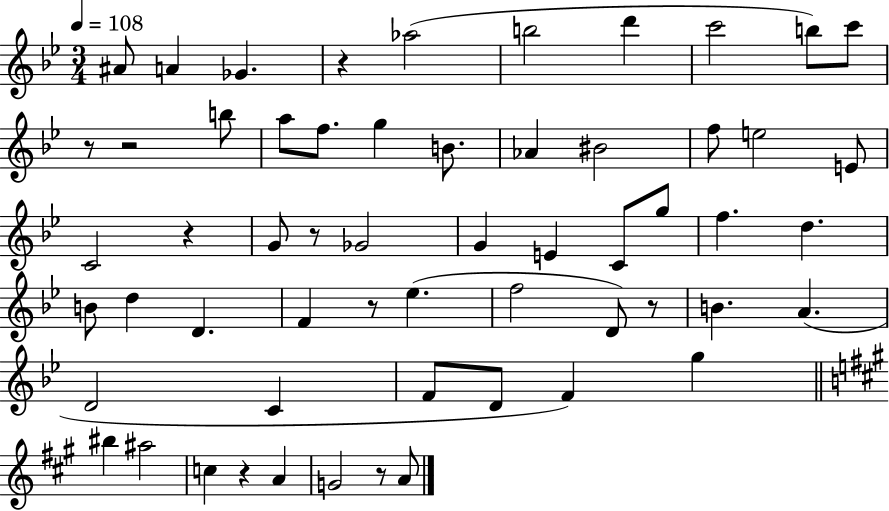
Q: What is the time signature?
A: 3/4